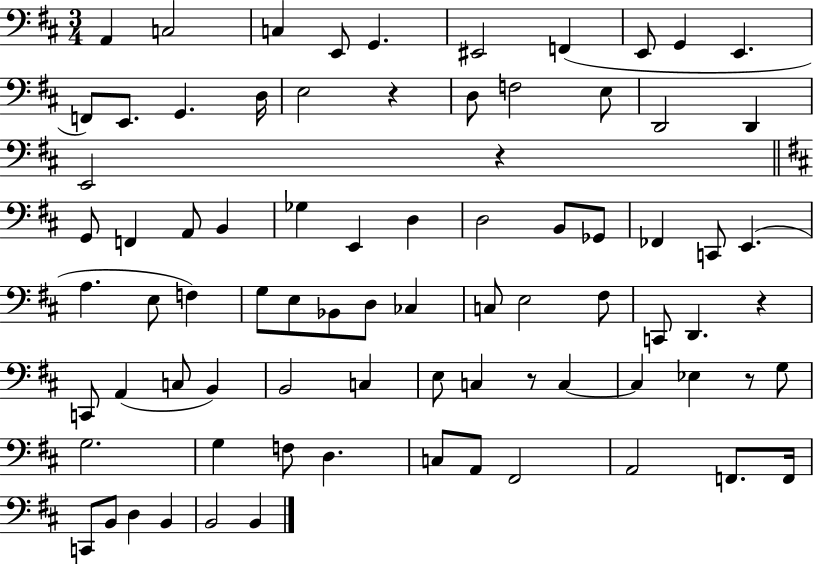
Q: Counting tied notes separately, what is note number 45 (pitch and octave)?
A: F#3